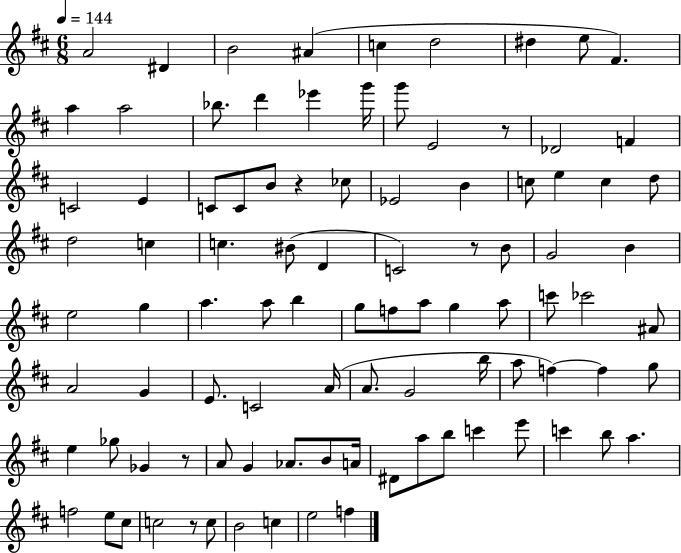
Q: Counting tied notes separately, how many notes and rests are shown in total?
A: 95